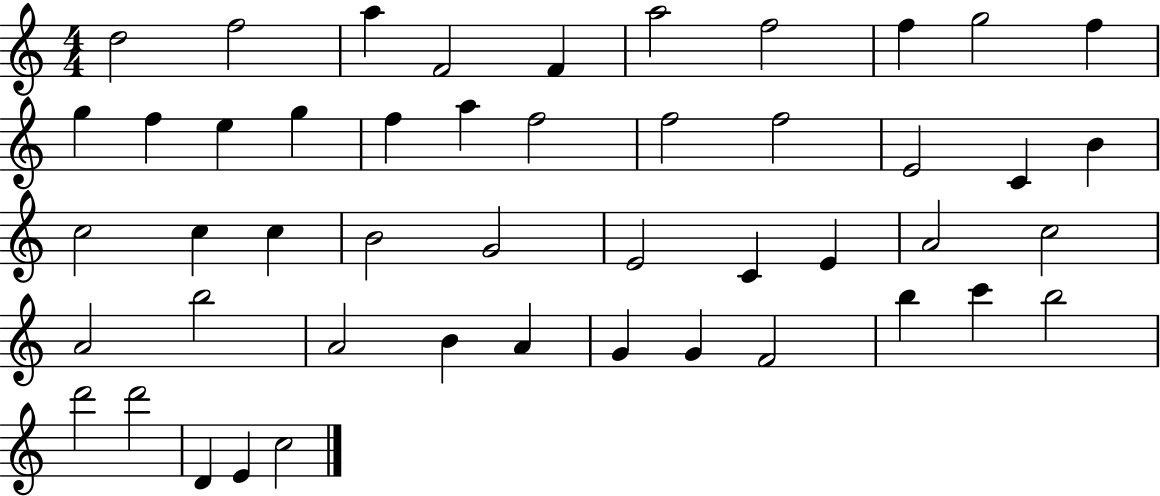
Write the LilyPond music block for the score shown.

{
  \clef treble
  \numericTimeSignature
  \time 4/4
  \key c \major
  d''2 f''2 | a''4 f'2 f'4 | a''2 f''2 | f''4 g''2 f''4 | \break g''4 f''4 e''4 g''4 | f''4 a''4 f''2 | f''2 f''2 | e'2 c'4 b'4 | \break c''2 c''4 c''4 | b'2 g'2 | e'2 c'4 e'4 | a'2 c''2 | \break a'2 b''2 | a'2 b'4 a'4 | g'4 g'4 f'2 | b''4 c'''4 b''2 | \break d'''2 d'''2 | d'4 e'4 c''2 | \bar "|."
}